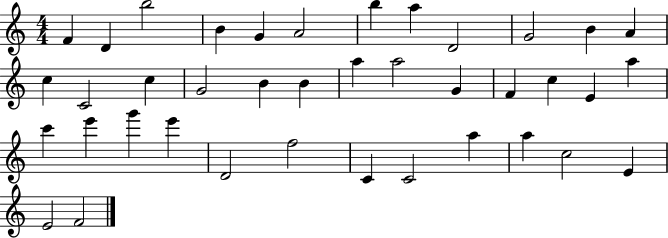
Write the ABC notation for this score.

X:1
T:
M:4/4
L:1/8
K:C
F2 D2 b4 | B2 G2 A4 | b2 a2 D4 | G4 B2 A2 |
c2 C4 c2 | G4 B2 B2 | a2 a4 G2 | F2 c2 E2 a2 |
c'2 e'2 g'2 e'2 | D4 f4 | C2 C4 a2 | a2 c4 E2 |
E4 F4 |]